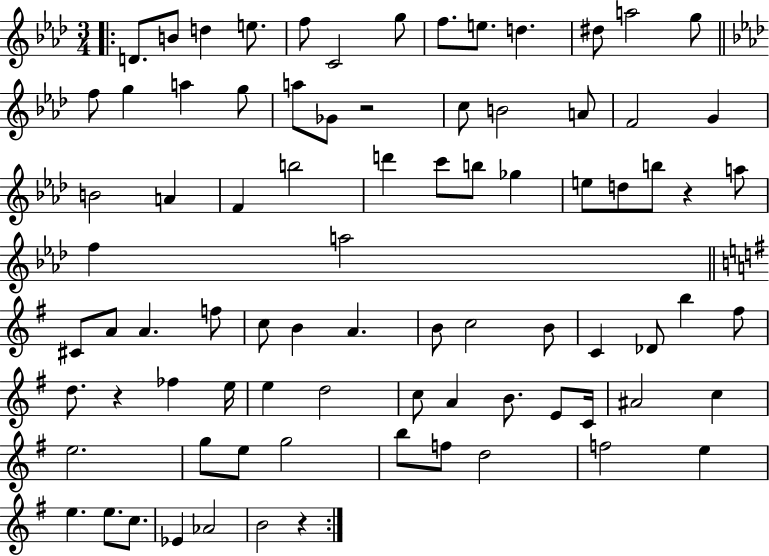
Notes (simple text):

D4/e. B4/e D5/q E5/e. F5/e C4/h G5/e F5/e. E5/e. D5/q. D#5/e A5/h G5/e F5/e G5/q A5/q G5/e A5/e Gb4/e R/h C5/e B4/h A4/e F4/h G4/q B4/h A4/q F4/q B5/h D6/q C6/e B5/e Gb5/q E5/e D5/e B5/e R/q A5/e F5/q A5/h C#4/e A4/e A4/q. F5/e C5/e B4/q A4/q. B4/e C5/h B4/e C4/q Db4/e B5/q F#5/e D5/e. R/q Fb5/q E5/s E5/q D5/h C5/e A4/q B4/e. E4/e C4/s A#4/h C5/q E5/h. G5/e E5/e G5/h B5/e F5/e D5/h F5/h E5/q E5/q. E5/e. C5/e. Eb4/q Ab4/h B4/h R/q